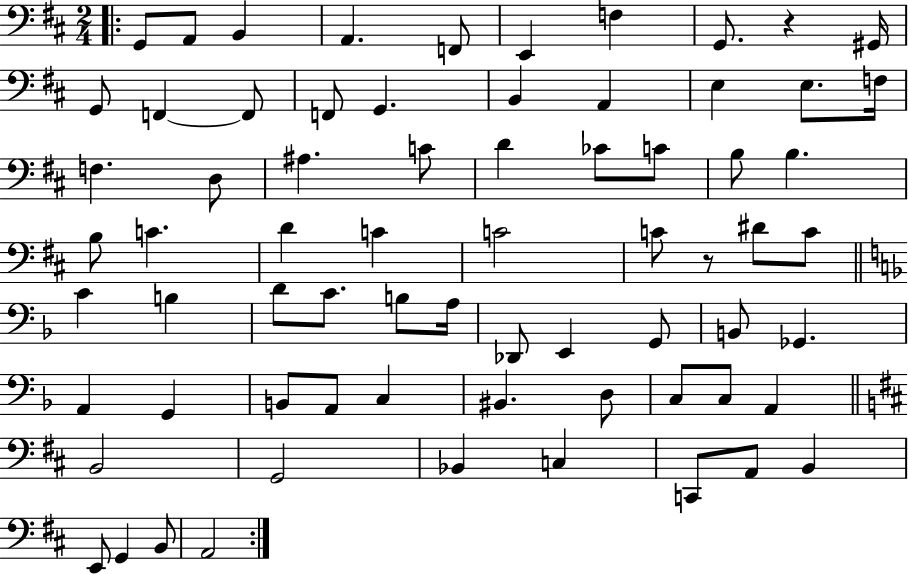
X:1
T:
M:2/4
L:1/8
K:D clef=bass
|: G,, A,, B,,2 | A,,3 =F,, | E,,2 =F,2 | G,,3/2 z2 ^G,,/2 |
G,, =F,,2- =F,, | =F,, G,,3 | B,,2 A,,2 | E,2 E,3/2 =F,/2 |
=F,3 D, | ^A,3 =C | D2 _C =C | B, B,3 |
B, =C3 | D2 =C2 | =C4 | =C z ^D =C ||
K:F clef=bass
C2 =B,2 | D C3/2 =B, A,/2 | _D,, E,,2 G,, | =B,, _G,,3 |
A,,2 G,,2 | =B,, A,, C,2 | ^B,,3 D, | C, C, A,,2 ||
K:D clef=bass
B,,4 | G,,4 | _B,,2 =C,2 | =C,, A,, B,,2 |
E,, G,,2 B,, | A,,4 :|